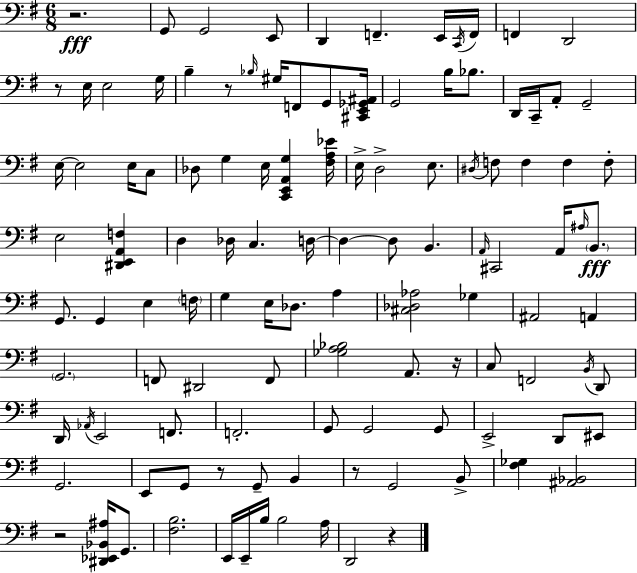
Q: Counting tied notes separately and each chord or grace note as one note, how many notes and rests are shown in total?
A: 116